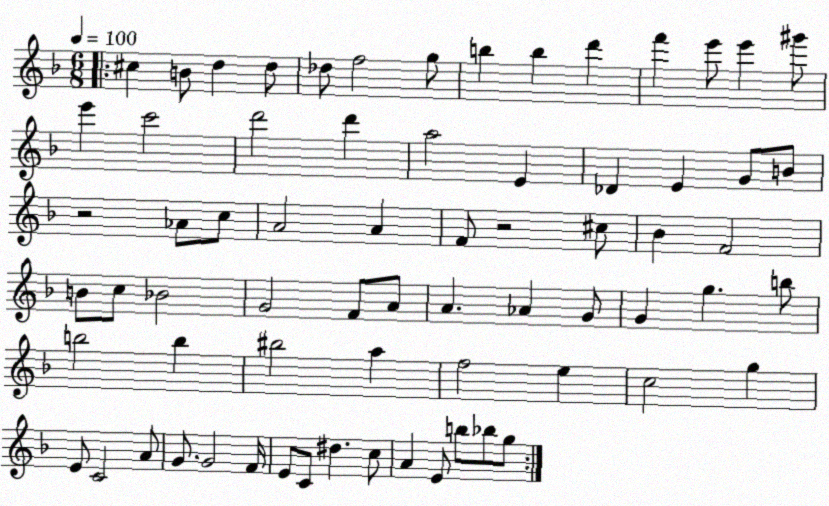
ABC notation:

X:1
T:
M:6/8
L:1/8
Q:1/4=100
K:F
|: ^c2 =B d2 d | _d f4 g | =b2 =b2 d'2 | f'2 e' e'2 ^g' |
e'2 c'4 | d'4 d'2 | a4 E2 | _D2 E2 G =B |
z4 _A c | A4 A2 | F z4 ^c | B2 F4 |
=B c _B4 | G4 F A | A3 _A2 G | G2 g3 =b |
=b4 =b2 | ^b4 a2 | f4 e2 | c4 g2 |
E C4 A | G3/2 G4 F/2 | E C ^d3 c | A2 E =b _b g :|